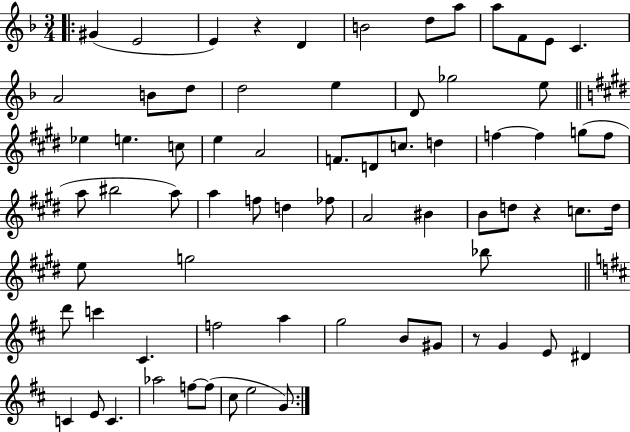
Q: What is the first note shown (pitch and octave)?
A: G#4